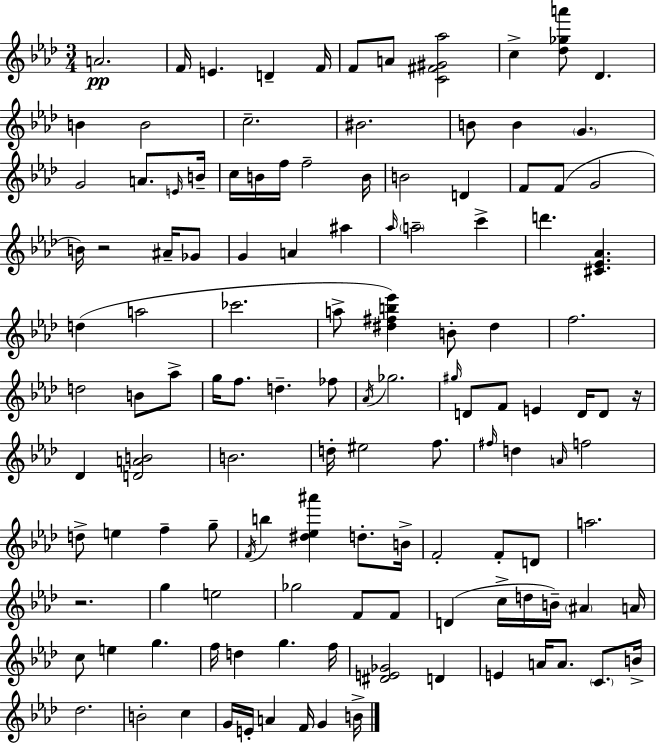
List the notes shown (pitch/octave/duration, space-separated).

A4/h. F4/s E4/q. D4/q F4/s F4/e A4/e [C4,F#4,G#4,Ab5]/h C5/q [Db5,Gb5,A6]/e Db4/q. B4/q B4/h C5/h. B#4/h. B4/e B4/q G4/q. G4/h A4/e. {E4/s} B4/s C5/s B4/s F5/s F5/h B4/s B4/h D4/q F4/e F4/e G4/h B4/s R/h A#4/s Gb4/e G4/q A4/q A#5/q {Ab5/s} A5/h C6/q D6/q. [C#4,Eb4,Ab4]/q. D5/q A5/h Cb6/h. A5/e [D#5,F#5,B5,Eb6]/q B4/e D#5/q F5/h. D5/h B4/e Ab5/e G5/s F5/e. D5/q. Fb5/e {Ab4/s} Gb5/h. {G#5/s} D4/e F4/e E4/q D4/s D4/e R/s Db4/q [D4,A4,B4]/h B4/h. D5/s E#5/h F5/e. {F#5/s} D5/q {A4/s} F5/h D5/e E5/q F5/q G5/e {F4/s} B5/q [D#5,Eb5,A#6]/q D5/e. B4/s F4/h F4/e D4/e A5/h. R/h. G5/q E5/h Gb5/h F4/e F4/e D4/q C5/s D5/s B4/s A#4/q A4/s C5/e E5/q G5/q. F5/s D5/q G5/q. F5/s [D#4,E4,Gb4]/h D4/q E4/q A4/s A4/e. C4/e. B4/s Db5/h. B4/h C5/q G4/s E4/s A4/q F4/s G4/q B4/s